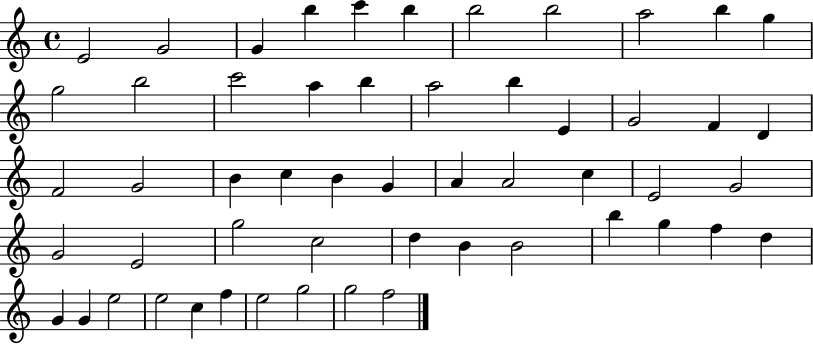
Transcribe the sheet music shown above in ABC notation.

X:1
T:
M:C
L:1/8
K:C
E4 G4 | G2 b2 c'2 b2 | b4 b4 | a4 b2 g2 |
g4 b4 | c'4 a2 b2 | a4 b2 E2 | G4 F2 D2 |
F4 G4 | B2 c2 B2 G2 | A2 A4 c2 | E4 G4 |
G4 E4 | g4 c4 | d2 B2 B4 | b2 g2 f2 d2 |
G2 G2 e4 | e4 c2 f2 | e4 g4 | g4 f4 |]